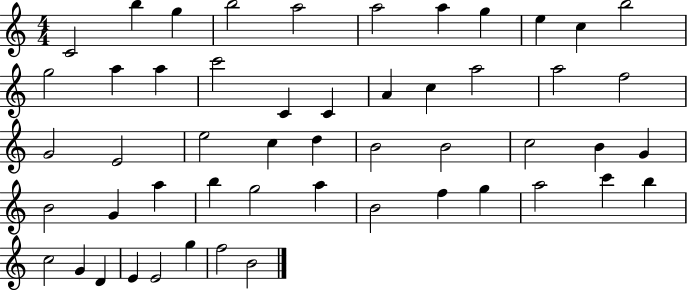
C4/h B5/q G5/q B5/h A5/h A5/h A5/q G5/q E5/q C5/q B5/h G5/h A5/q A5/q C6/h C4/q C4/q A4/q C5/q A5/h A5/h F5/h G4/h E4/h E5/h C5/q D5/q B4/h B4/h C5/h B4/q G4/q B4/h G4/q A5/q B5/q G5/h A5/q B4/h F5/q G5/q A5/h C6/q B5/q C5/h G4/q D4/q E4/q E4/h G5/q F5/h B4/h